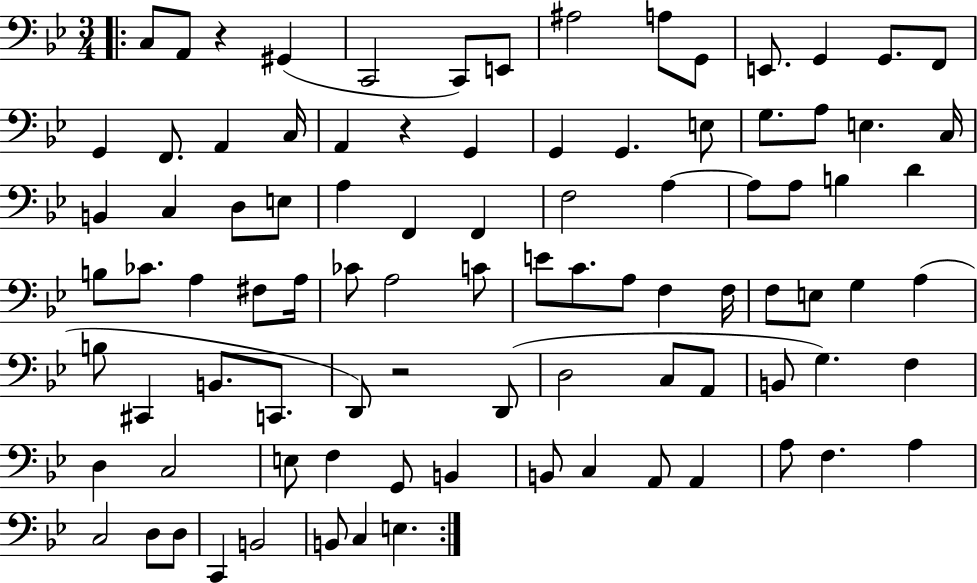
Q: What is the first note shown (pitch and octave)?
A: C3